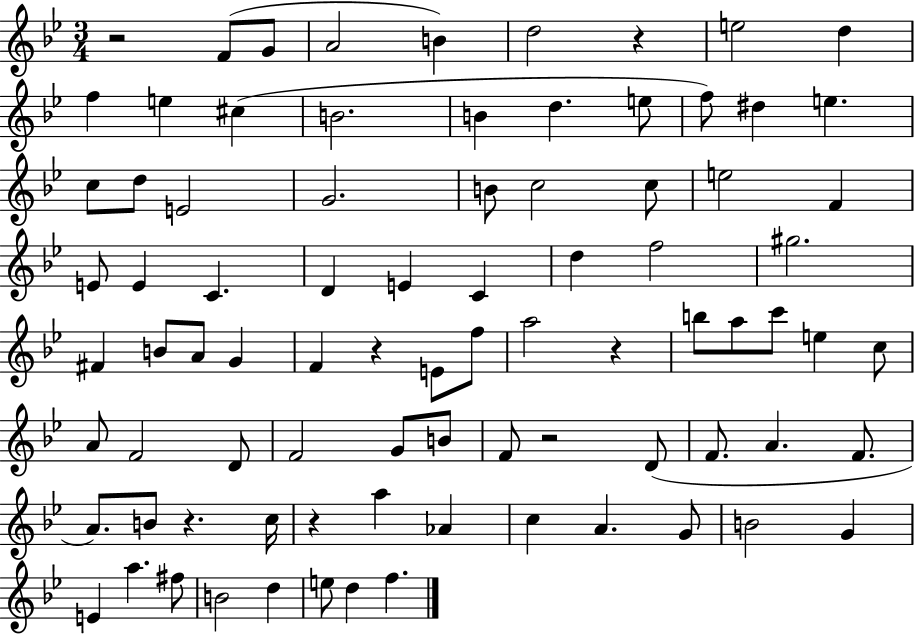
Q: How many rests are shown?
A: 7